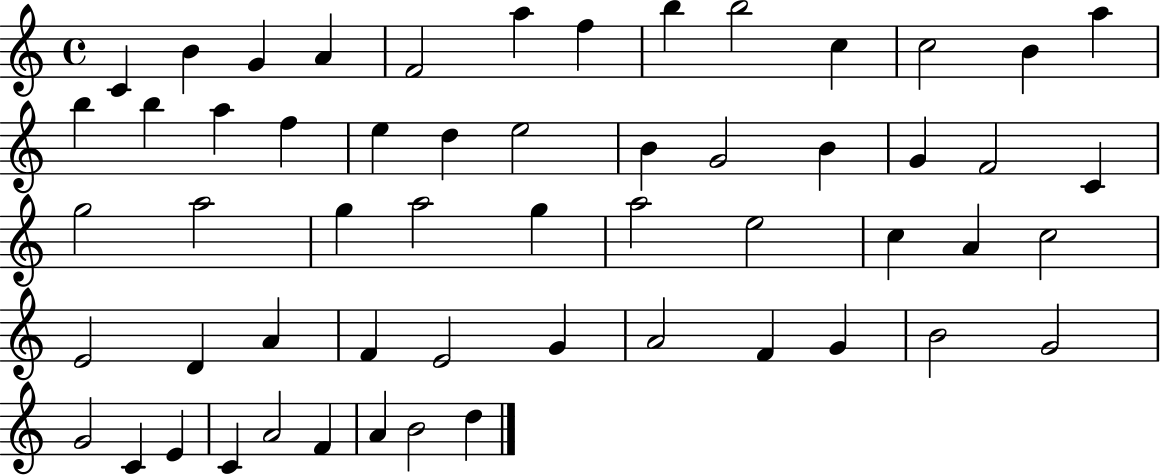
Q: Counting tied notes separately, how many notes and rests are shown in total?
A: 56